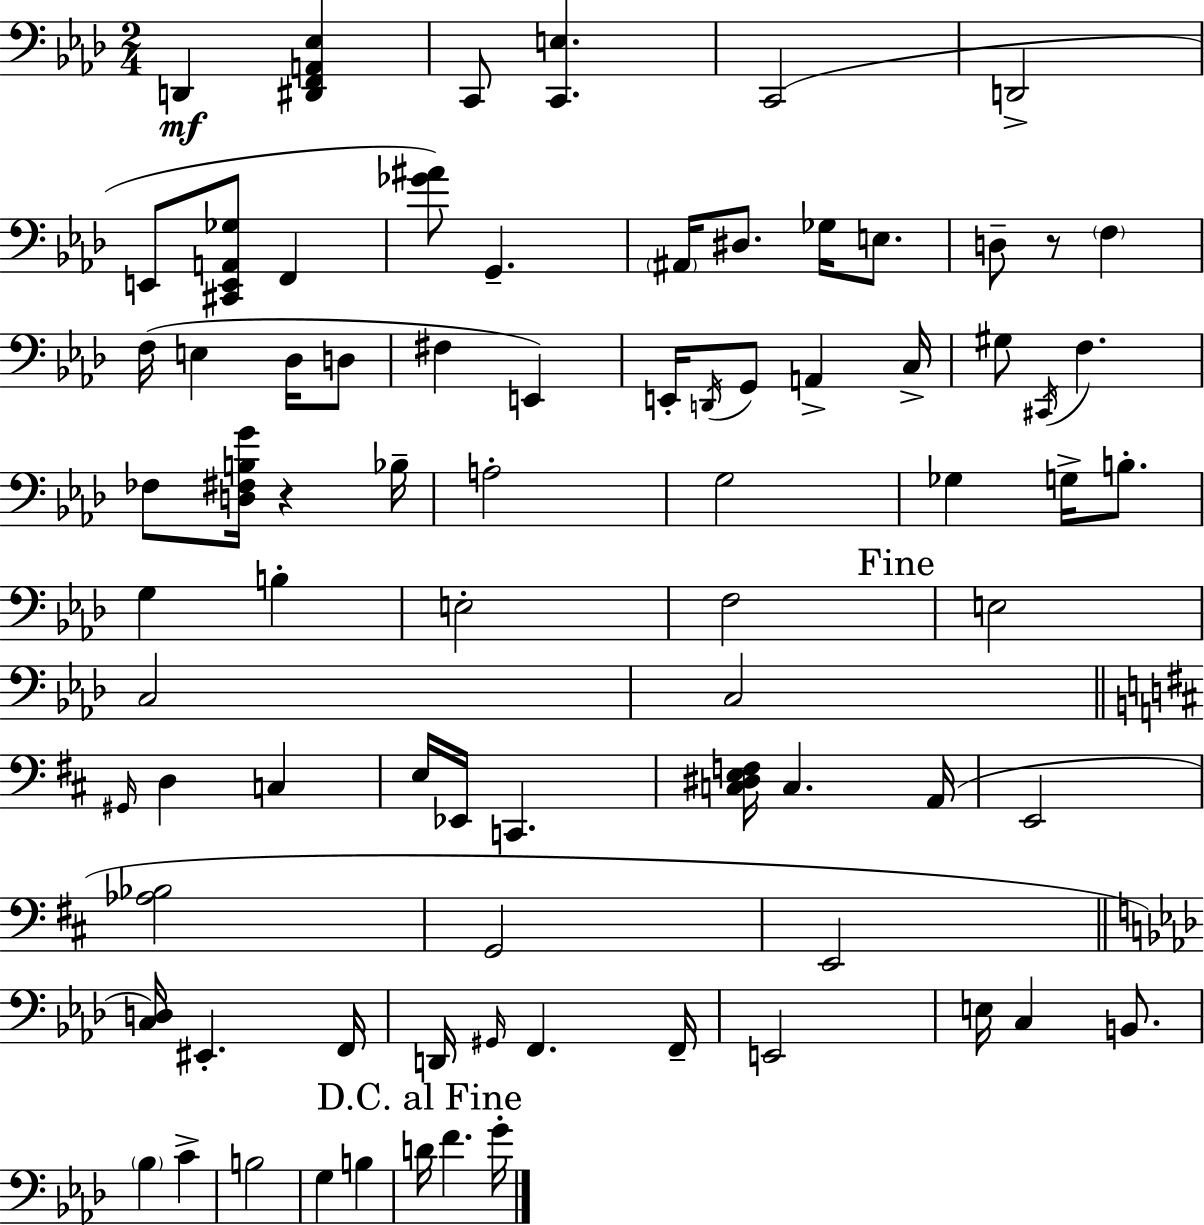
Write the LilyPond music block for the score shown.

{
  \clef bass
  \numericTimeSignature
  \time 2/4
  \key aes \major
  d,4\mf <dis, f, a, ees>4 | c,8 <c, e>4. | c,2( | d,2-> | \break e,8 <cis, e, a, ges>8 f,4 | <ges' ais'>8) g,4.-- | \parenthesize ais,16 dis8. ges16 e8. | d8-- r8 \parenthesize f4 | \break f16( e4 des16 d8 | fis4 e,4) | e,16-. \acciaccatura { d,16 } g,8 a,4-> c16-> | gis8 \acciaccatura { cis,16 } f4. | \break fes8 <d fis b g'>16 r4 bes16-- | a2-. | g2 | ges4 g16-> b8.-. | \break g4 b4-. | e2-. | f2 | \once \override Score.RehearsalMark.break-visibility = #begin-of-line-invisible \once \override Score.RehearsalMark.self-alignment-X = #RIGHT \mark "Fine" e2 | \break c2 | c2 | \bar "||" \break \key b \minor \grace { gis,16 } d4 c4 | e16 ees,16 c,4. | <c dis e f>16 c4. a,16( | e,2 | \break <aes bes>2 | g,2 | e,2 | \bar "||" \break \key aes \major <c d>16) eis,4.-. f,16 | d,16 \grace { gis,16 } f,4. f,16-- | e,2 | e16 c4 b,8. | \break \parenthesize bes4 c'4-> | b2 | g4 b4 | d'16 f'4. g'16-. | \break \once \override Score.RehearsalMark.break-visibility = #begin-of-line-invisible \once \override Score.RehearsalMark.self-alignment-X = #RIGHT \mark "D.C. al Fine" \bar "|."
}